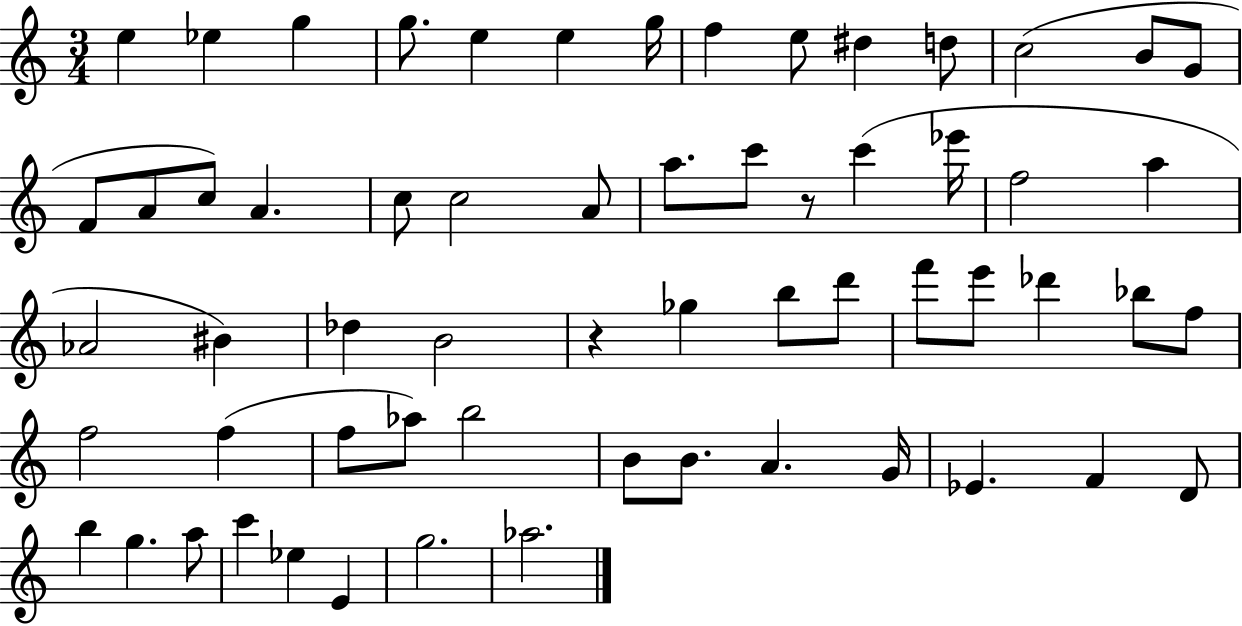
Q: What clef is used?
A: treble